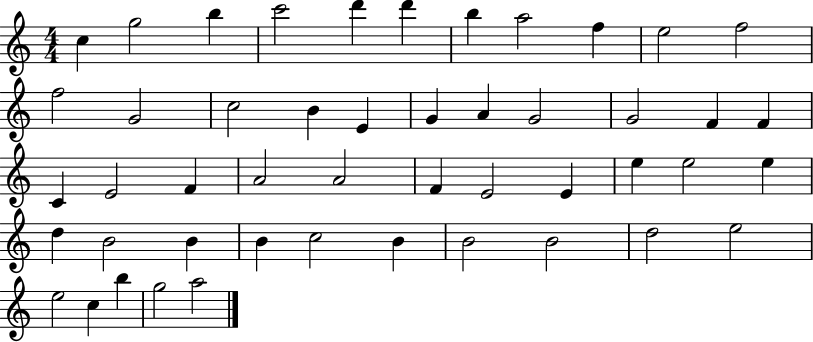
C5/q G5/h B5/q C6/h D6/q D6/q B5/q A5/h F5/q E5/h F5/h F5/h G4/h C5/h B4/q E4/q G4/q A4/q G4/h G4/h F4/q F4/q C4/q E4/h F4/q A4/h A4/h F4/q E4/h E4/q E5/q E5/h E5/q D5/q B4/h B4/q B4/q C5/h B4/q B4/h B4/h D5/h E5/h E5/h C5/q B5/q G5/h A5/h